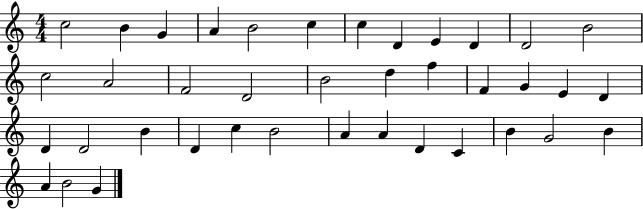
C5/h B4/q G4/q A4/q B4/h C5/q C5/q D4/q E4/q D4/q D4/h B4/h C5/h A4/h F4/h D4/h B4/h D5/q F5/q F4/q G4/q E4/q D4/q D4/q D4/h B4/q D4/q C5/q B4/h A4/q A4/q D4/q C4/q B4/q G4/h B4/q A4/q B4/h G4/q